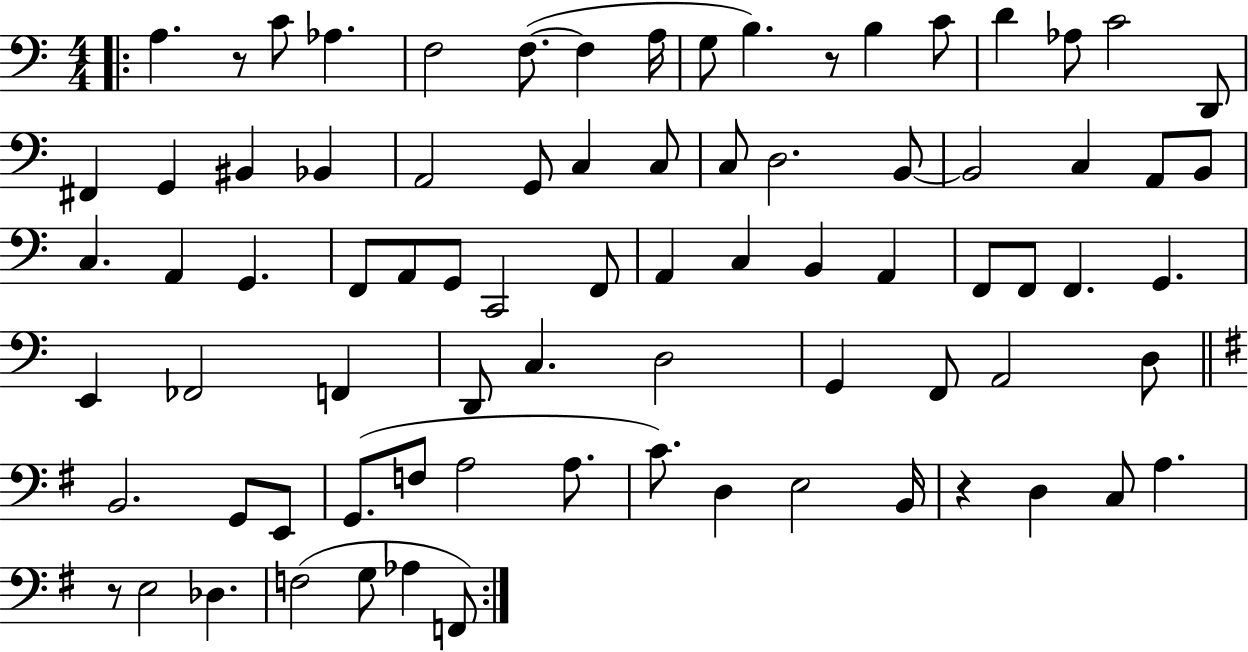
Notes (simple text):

A3/q. R/e C4/e Ab3/q. F3/h F3/e. F3/q A3/s G3/e B3/q. R/e B3/q C4/e D4/q Ab3/e C4/h D2/e F#2/q G2/q B#2/q Bb2/q A2/h G2/e C3/q C3/e C3/e D3/h. B2/e B2/h C3/q A2/e B2/e C3/q. A2/q G2/q. F2/e A2/e G2/e C2/h F2/e A2/q C3/q B2/q A2/q F2/e F2/e F2/q. G2/q. E2/q Fb2/h F2/q D2/e C3/q. D3/h G2/q F2/e A2/h D3/e B2/h. G2/e E2/e G2/e. F3/e A3/h A3/e. C4/e. D3/q E3/h B2/s R/q D3/q C3/e A3/q. R/e E3/h Db3/q. F3/h G3/e Ab3/q F2/e